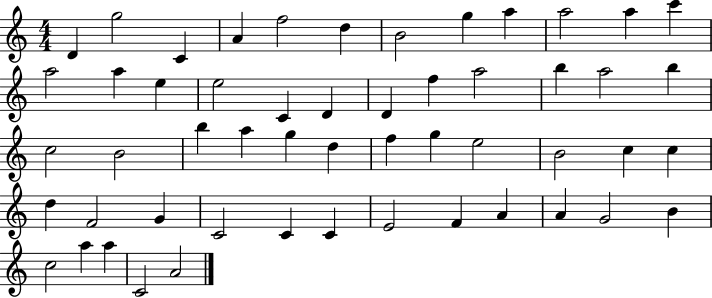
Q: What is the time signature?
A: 4/4